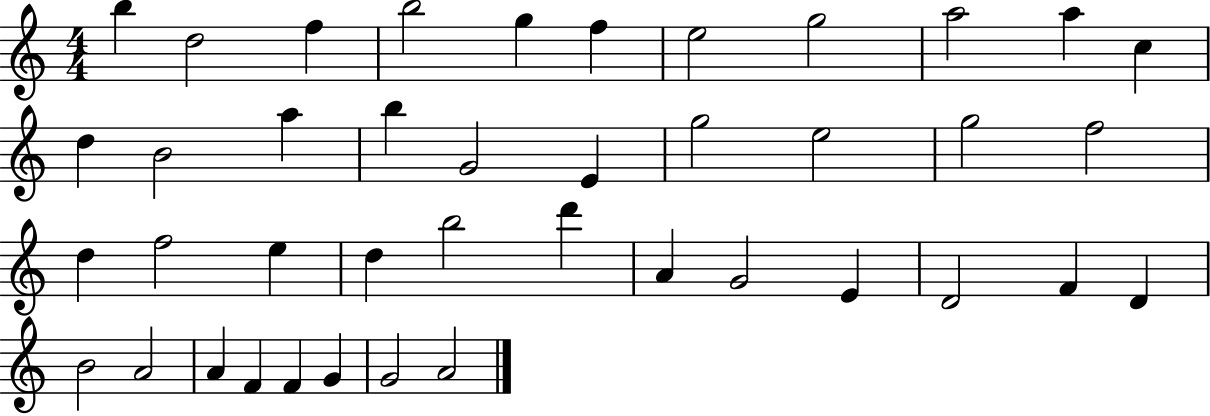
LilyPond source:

{
  \clef treble
  \numericTimeSignature
  \time 4/4
  \key c \major
  b''4 d''2 f''4 | b''2 g''4 f''4 | e''2 g''2 | a''2 a''4 c''4 | \break d''4 b'2 a''4 | b''4 g'2 e'4 | g''2 e''2 | g''2 f''2 | \break d''4 f''2 e''4 | d''4 b''2 d'''4 | a'4 g'2 e'4 | d'2 f'4 d'4 | \break b'2 a'2 | a'4 f'4 f'4 g'4 | g'2 a'2 | \bar "|."
}